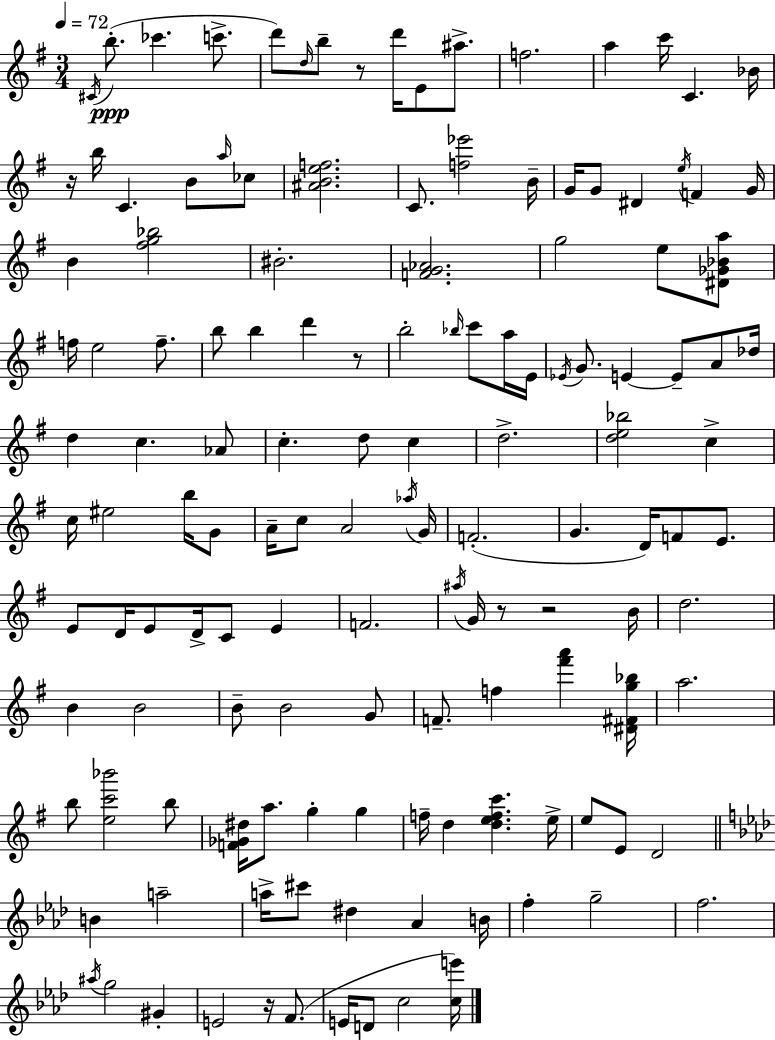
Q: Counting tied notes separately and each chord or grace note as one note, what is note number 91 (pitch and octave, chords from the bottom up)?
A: B4